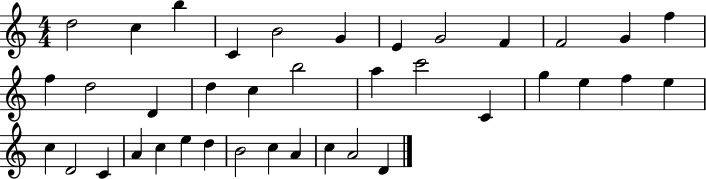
{
  \clef treble
  \numericTimeSignature
  \time 4/4
  \key c \major
  d''2 c''4 b''4 | c'4 b'2 g'4 | e'4 g'2 f'4 | f'2 g'4 f''4 | \break f''4 d''2 d'4 | d''4 c''4 b''2 | a''4 c'''2 c'4 | g''4 e''4 f''4 e''4 | \break c''4 d'2 c'4 | a'4 c''4 e''4 d''4 | b'2 c''4 a'4 | c''4 a'2 d'4 | \break \bar "|."
}